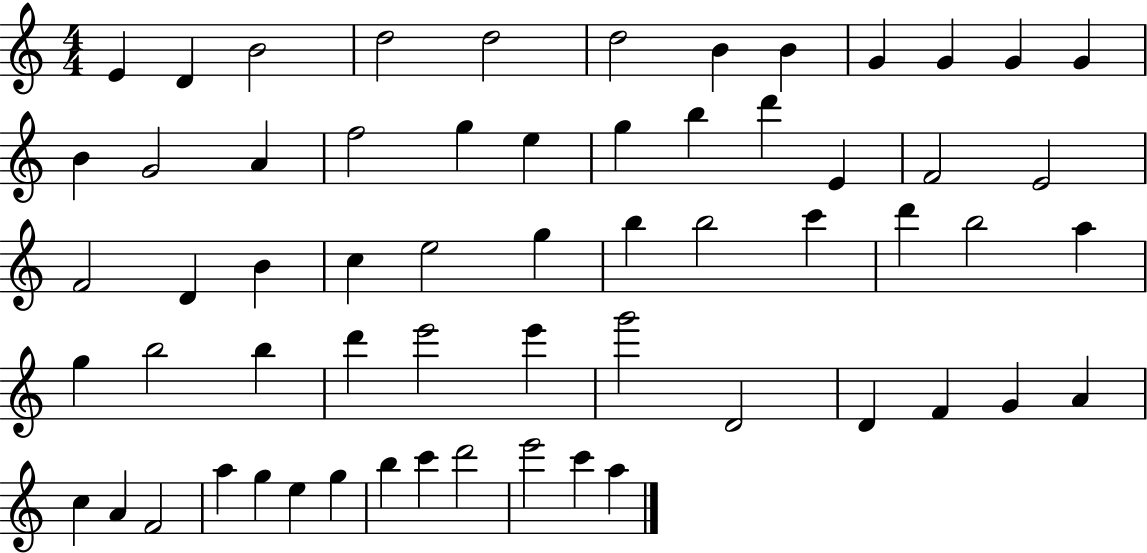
{
  \clef treble
  \numericTimeSignature
  \time 4/4
  \key c \major
  e'4 d'4 b'2 | d''2 d''2 | d''2 b'4 b'4 | g'4 g'4 g'4 g'4 | \break b'4 g'2 a'4 | f''2 g''4 e''4 | g''4 b''4 d'''4 e'4 | f'2 e'2 | \break f'2 d'4 b'4 | c''4 e''2 g''4 | b''4 b''2 c'''4 | d'''4 b''2 a''4 | \break g''4 b''2 b''4 | d'''4 e'''2 e'''4 | g'''2 d'2 | d'4 f'4 g'4 a'4 | \break c''4 a'4 f'2 | a''4 g''4 e''4 g''4 | b''4 c'''4 d'''2 | e'''2 c'''4 a''4 | \break \bar "|."
}